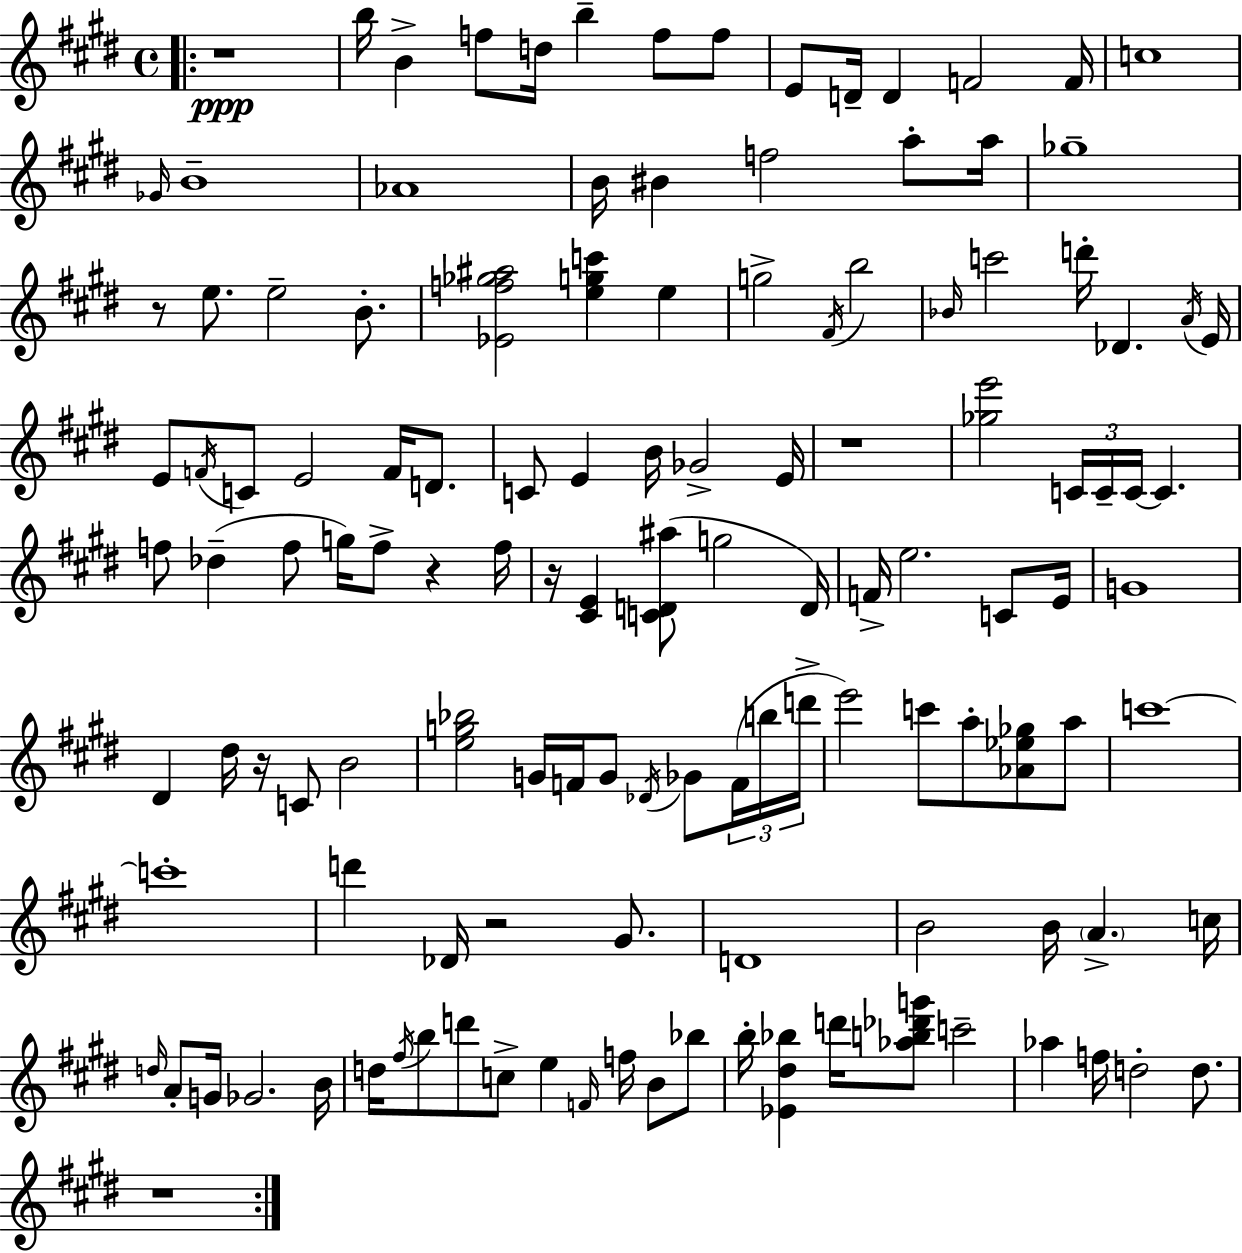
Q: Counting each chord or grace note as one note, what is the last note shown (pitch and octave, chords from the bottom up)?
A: D5